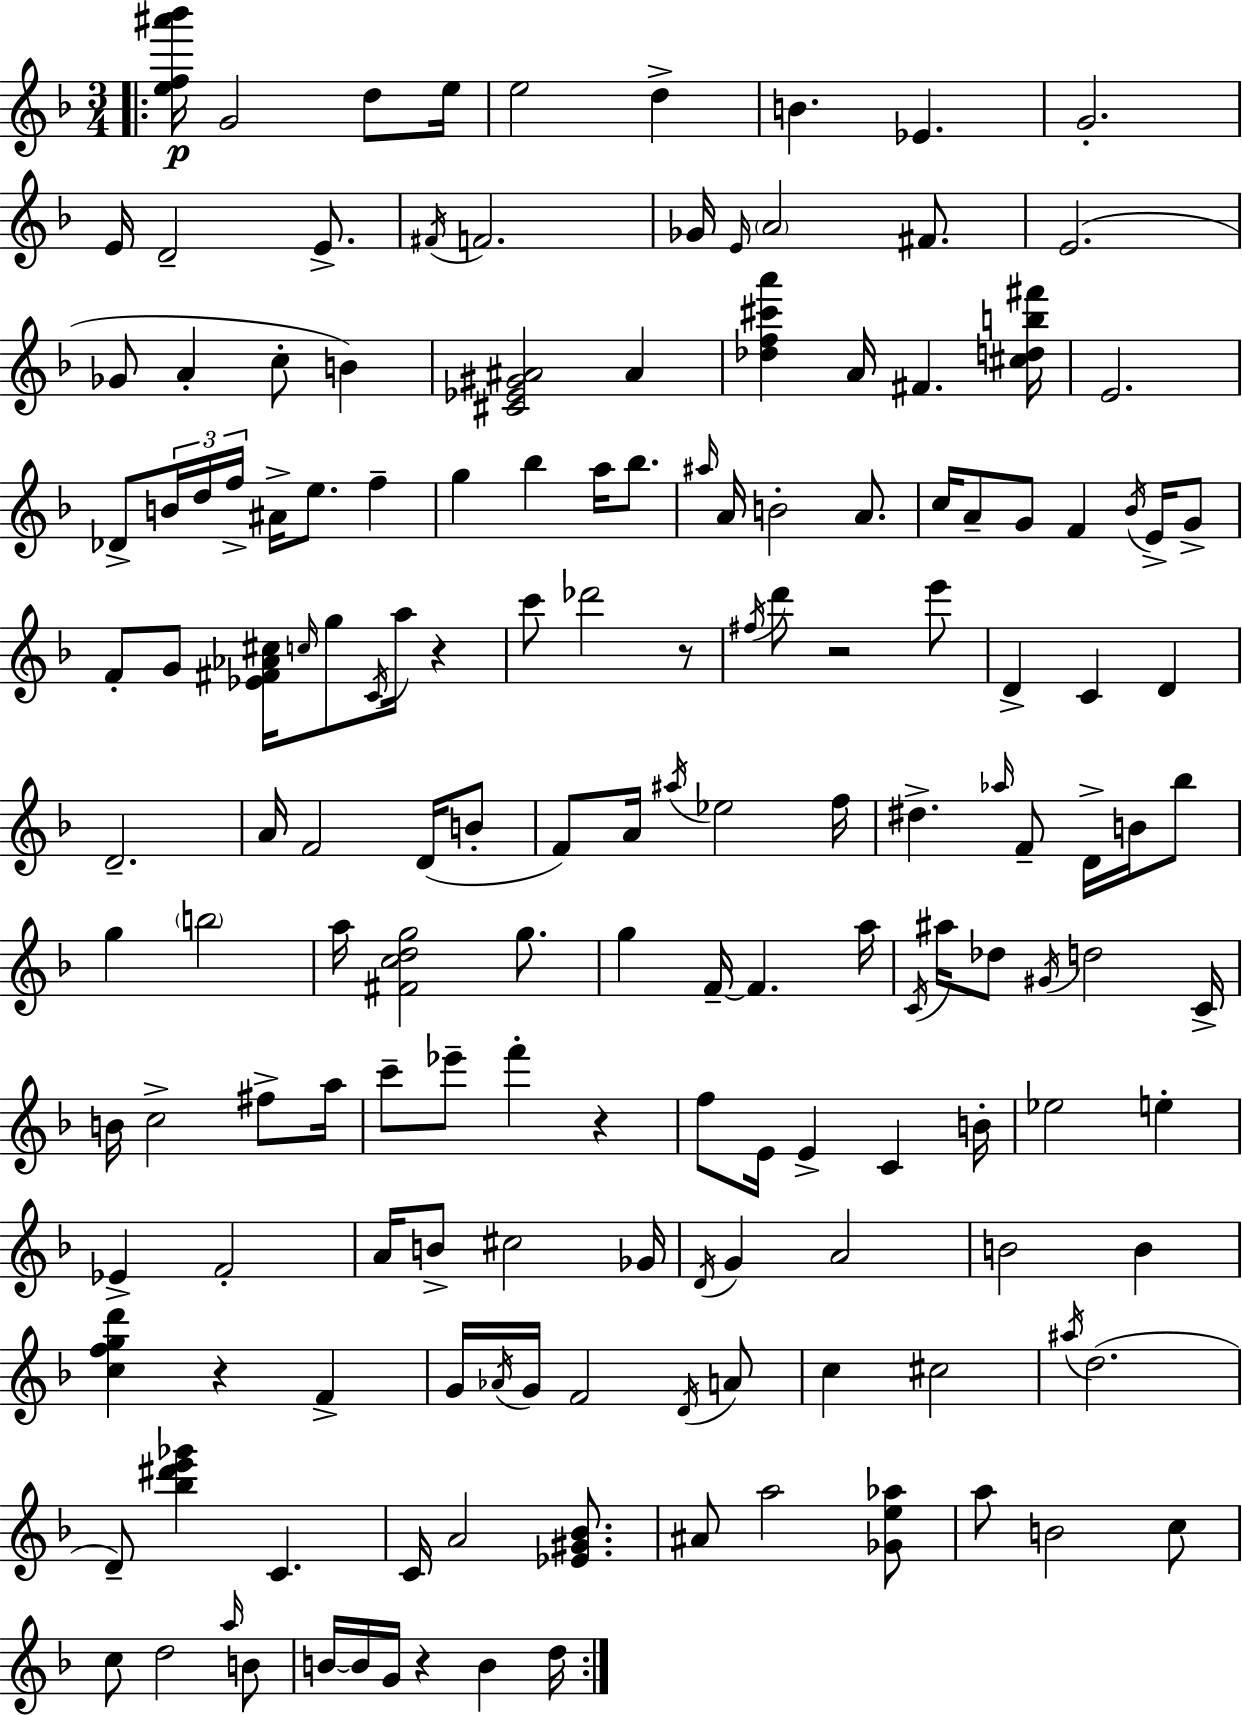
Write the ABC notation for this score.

X:1
T:
M:3/4
L:1/8
K:Dm
|: !p![ef^a'b']/2 G4 d e/2 | e4 !accent!d2 | =B3 _E3 | .G6 |
E/2 !tenuto!D4 !accent!E3/2 | {/^F/2} =F6 | _G/2 {E/2} A4 ^F3/2 | (E6 |
_G .A2 .c =B2) | [^C_E^G^A]4 ^A2 | [_df^c'a']2 A/2 ^F3 [^c=d=b^f']/2 | E6 |
!accent!_D (3=B/2 =d/2 !accent!f/2 !accent!^A/2 e3/2 !tenuto!f2 | g2 b2 a/2 b3/2 | {^a/2} =A/2 .=B4 =A3/2 | c/2 !tenuto!A G F2 {/B/2} !accent!E/2 !accent!G |
.F G [_E^F_A^c]/2 {=c/2} g {/=C/2} =a/2 z2 | c' _d'4 z | {/^f/2} d' z4 e' | !accent!D2 C2 D2 |
!tenuto!D6 | A/2 F4 (D/2 .=B | F) A/2 {/^a/2} _e4 f/2 | !accent!^d3 {_a/2} !tenuto!F !accent!=D/2 =B/2 _b |
g2 =b4 | a/2 [^Fcdg]4 g3/2 | g2 !tenuto!F/2- F3 a/2 | {/C/2} ^a/2 _d {/^G/2} =d4 !accent!C/2 |
=B/2 !accent!c4 !accent!^f a/2 | !tenuto!c' !tenuto!_e' .f'2 z2 | f E/2 !accent!E2 C2 .=B/2 | _e4 .=e2 |
!accent!_E2 .F4 | A/2 !accent!=B ^c4 _G/2 | {/D/2} G2 A4 | =B4 =B2 |
[cfgd']2 z2 !accent!F2 | G/2 {/_A/2} G/2 F4 {/D/2} =A | c2 ^c4 | {/^a/2} (d6 |
!tenuto!D) [b^d'e'_g']2 C3 | C/2 A4 [_E^GB]3/2 | ^A =a4 [_Ge_a] | a =B4 c |
c d4 {a/2} =B | =B/2- =B/2 G/2 z2 =B2 d/2 :|